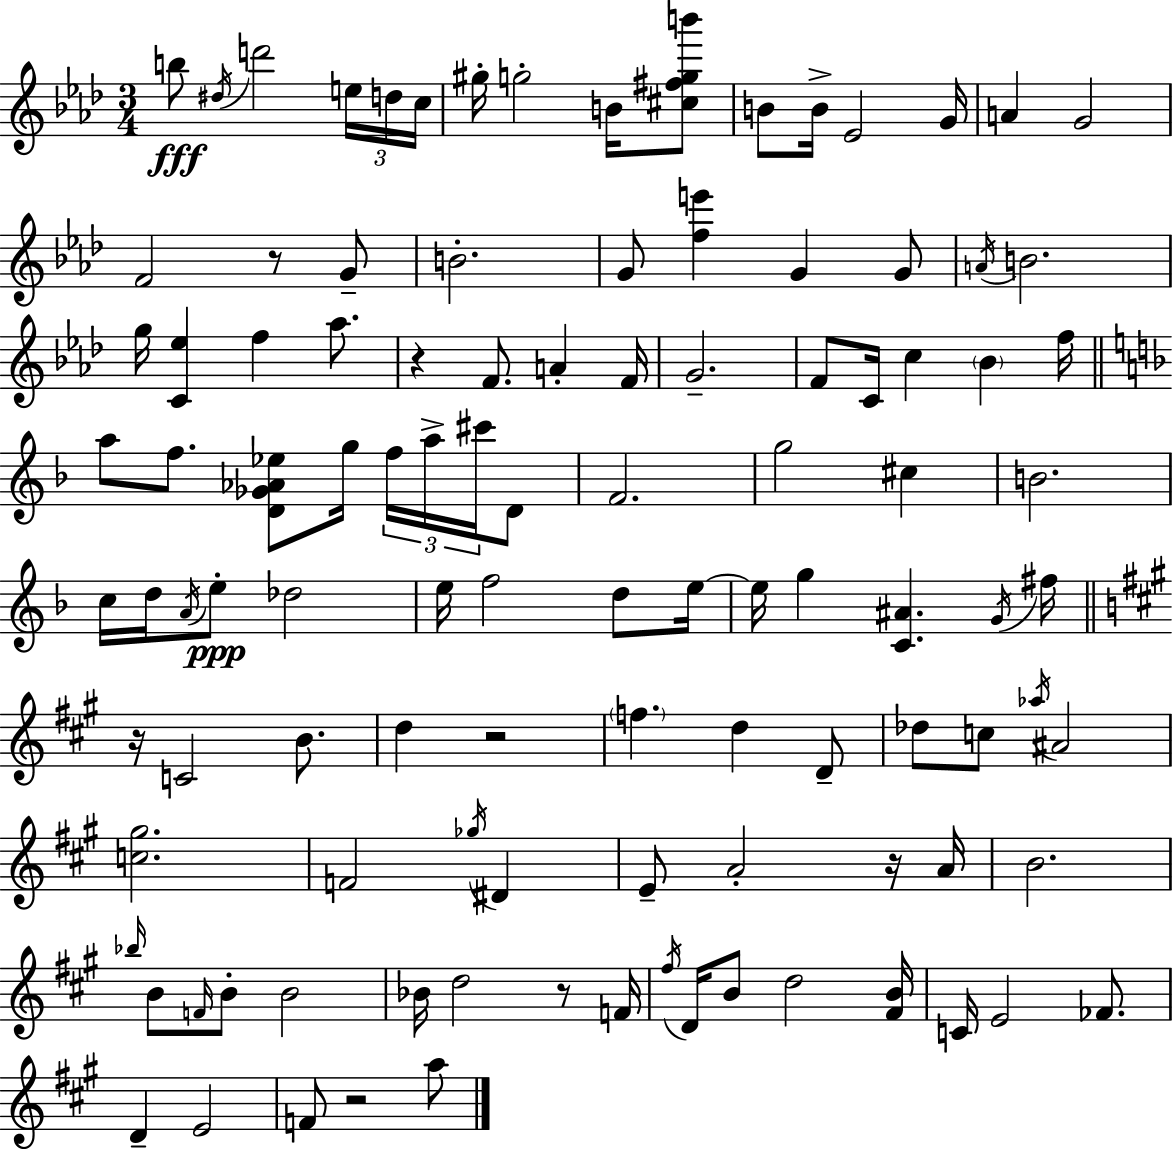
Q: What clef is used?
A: treble